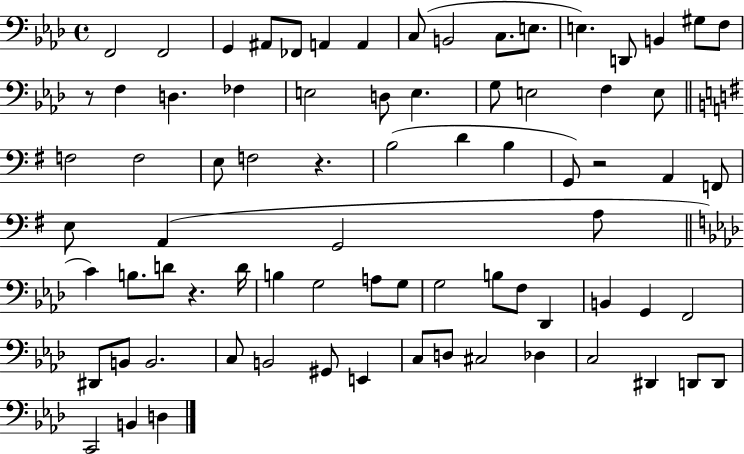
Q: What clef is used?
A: bass